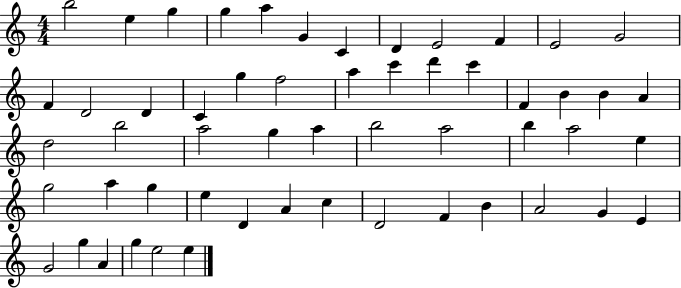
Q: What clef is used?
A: treble